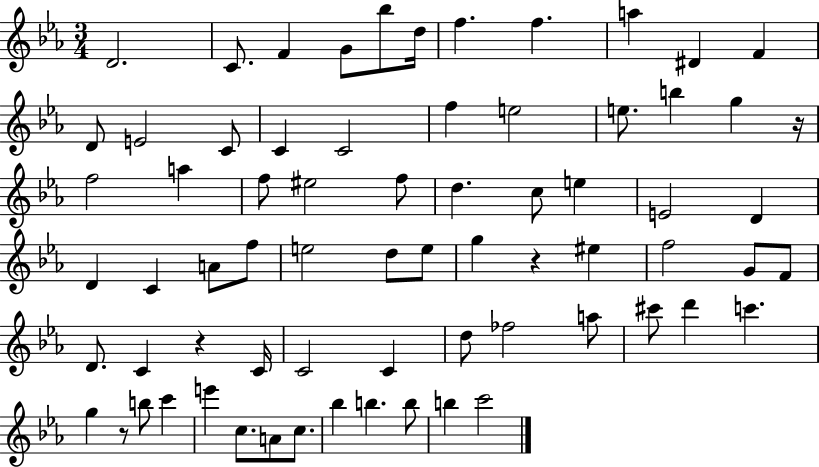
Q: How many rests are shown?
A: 4